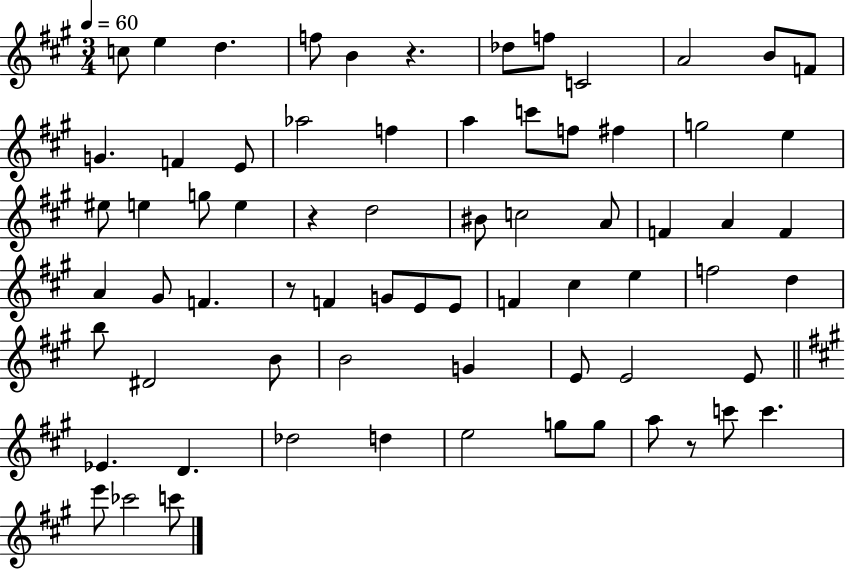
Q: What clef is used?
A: treble